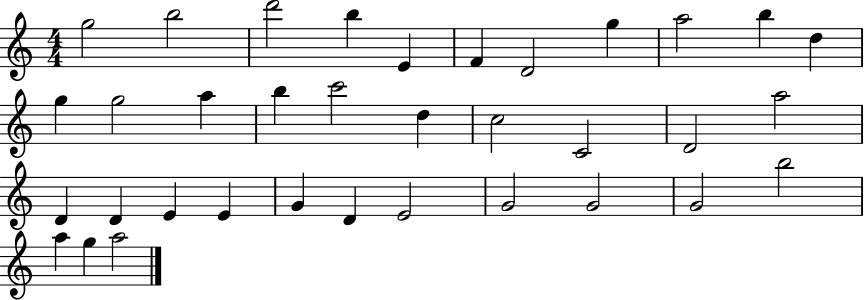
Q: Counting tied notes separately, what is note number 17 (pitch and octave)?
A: D5